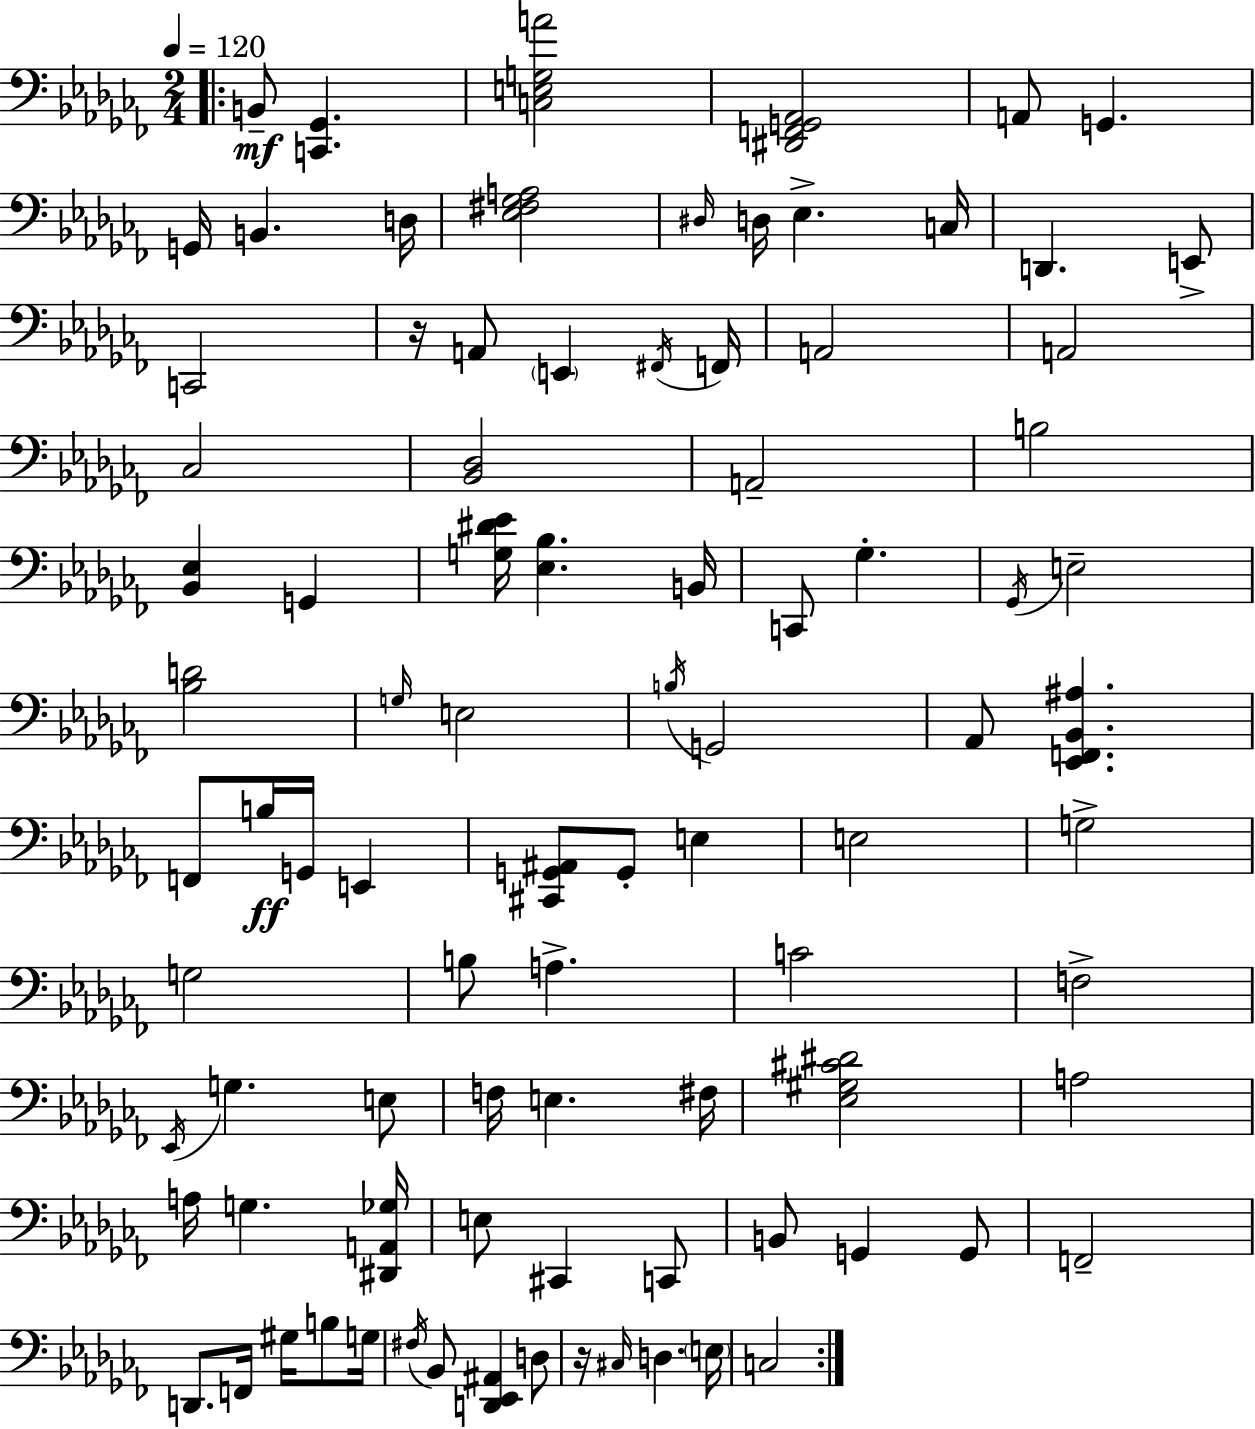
B2/e [C2,Gb2]/q. [C3,E3,G3,A4]/h [D#2,F2,G2,Ab2]/h A2/e G2/q. G2/s B2/q. D3/s [Eb3,F#3,Gb3,A3]/h {D#3/s} D3/s Eb3/q. C3/s D2/q. E2/e C2/h R/s A2/e E2/q {F#2/s} F2/s A2/h A2/h Cb3/h [Bb2,Db3]/h A2/h B3/h [Bb2,Eb3]/q G2/q [G3,D#4,Eb4]/s [Eb3,Bb3]/q. B2/s C2/e Gb3/q. {Gb2/s} E3/h [Bb3,D4]/h {G3/s} E3/h {B3/s} G2/h Ab2/e [Eb2,F2,Bb2,A#3]/q. F2/e B3/s G2/s E2/q [C#2,G2,A#2]/e G2/e E3/q E3/h G3/h G3/h B3/e A3/q. C4/h F3/h {Eb2/s} G3/q. E3/e F3/s E3/q. F#3/s [Eb3,G#3,C#4,D#4]/h A3/h A3/s G3/q. [D#2,A2,Gb3]/s E3/e C#2/q C2/e B2/e G2/q G2/e F2/h D2/e. F2/s G#3/s B3/e G3/s {F#3/s} Bb2/e [D2,Eb2,A#2]/q D3/e R/s {C#3/s} D3/q. E3/s C3/h